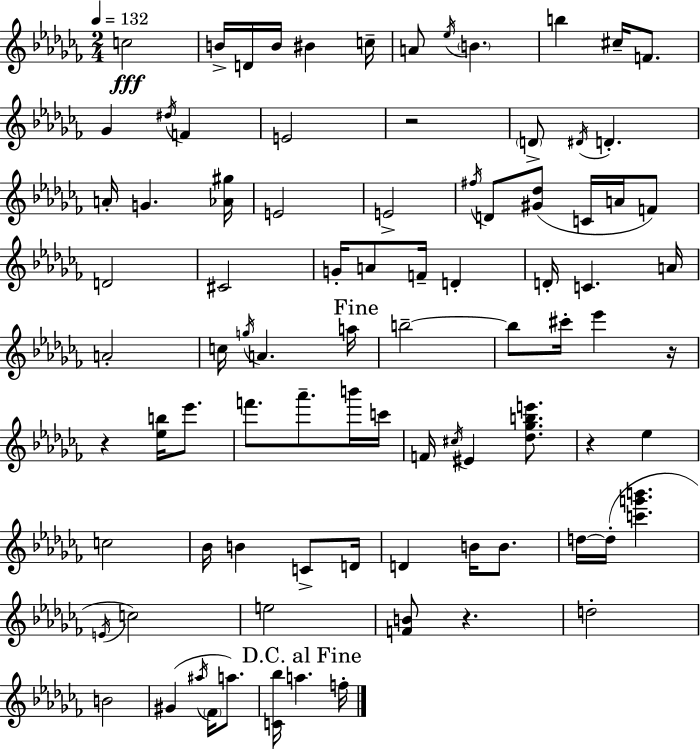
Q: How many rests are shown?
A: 5